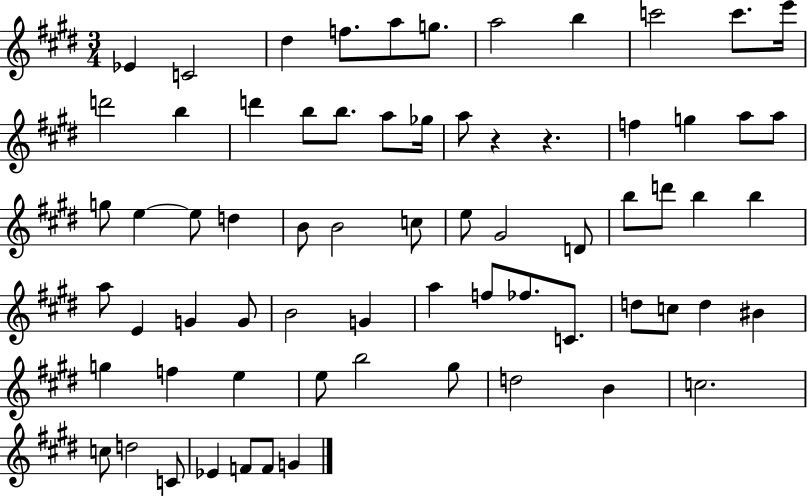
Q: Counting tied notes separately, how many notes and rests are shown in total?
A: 69